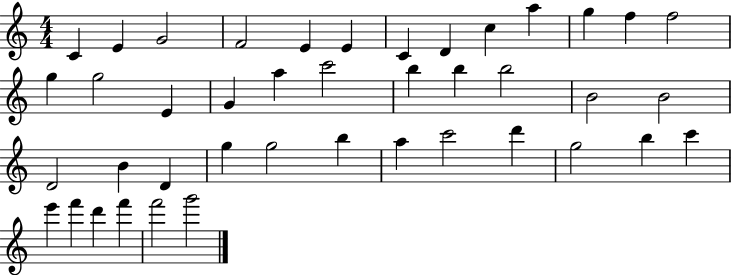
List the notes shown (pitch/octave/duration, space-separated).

C4/q E4/q G4/h F4/h E4/q E4/q C4/q D4/q C5/q A5/q G5/q F5/q F5/h G5/q G5/h E4/q G4/q A5/q C6/h B5/q B5/q B5/h B4/h B4/h D4/h B4/q D4/q G5/q G5/h B5/q A5/q C6/h D6/q G5/h B5/q C6/q E6/q F6/q D6/q F6/q F6/h G6/h